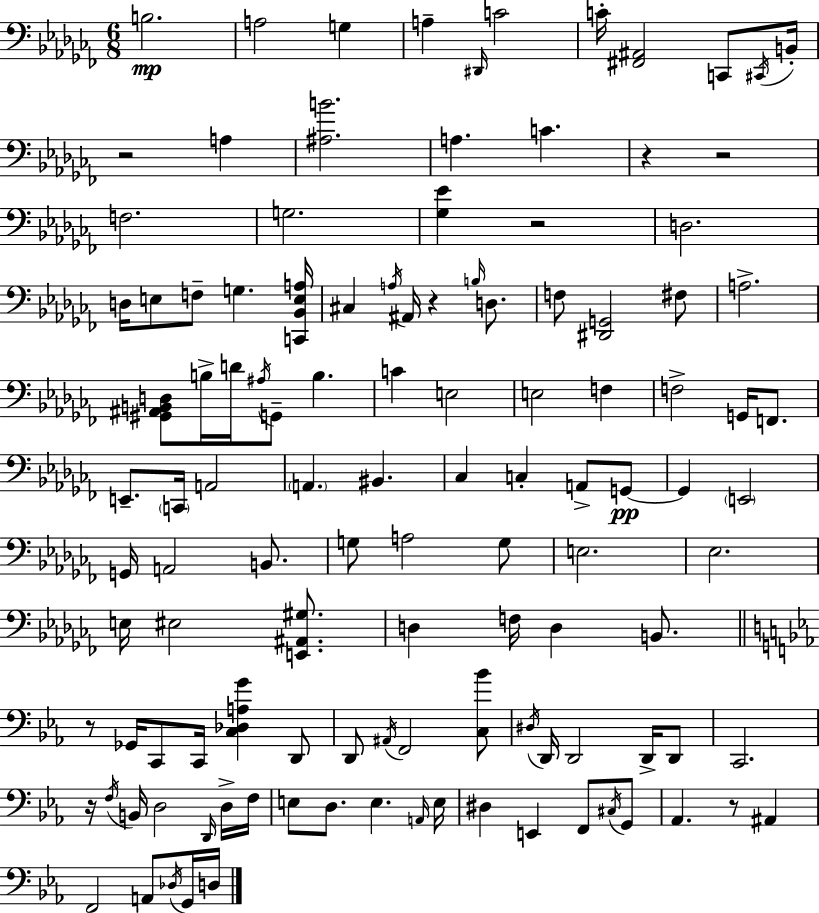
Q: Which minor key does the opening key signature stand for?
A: Ab minor